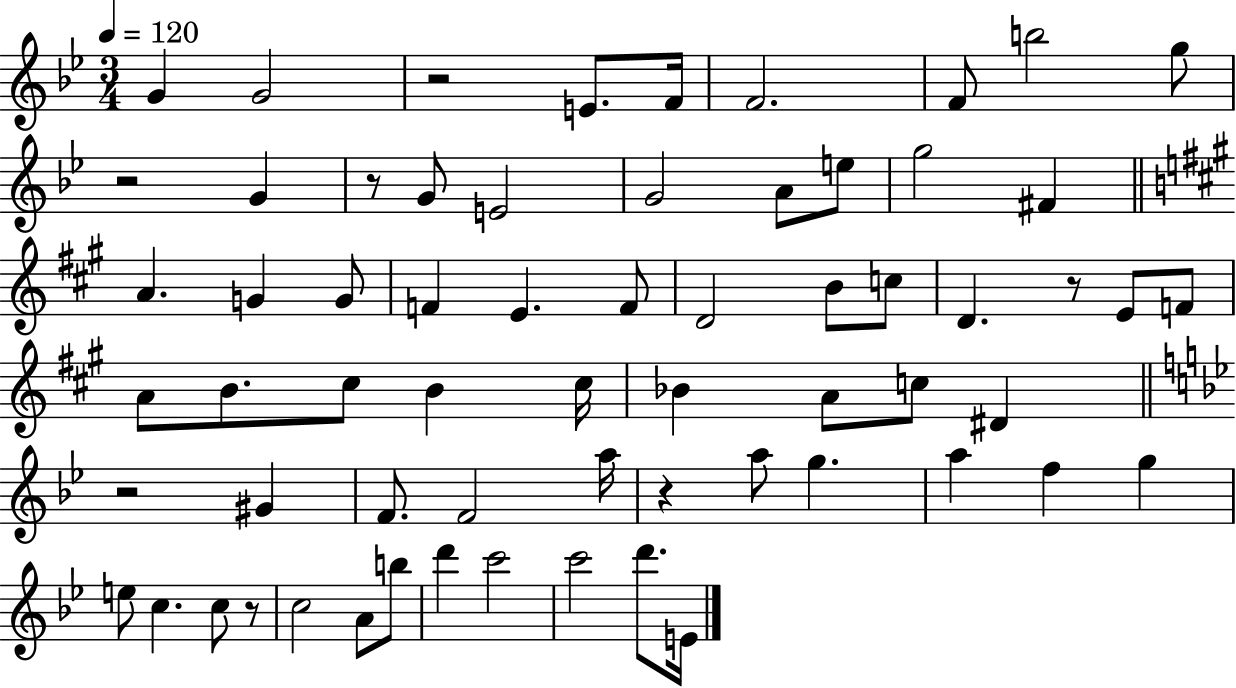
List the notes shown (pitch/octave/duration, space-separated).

G4/q G4/h R/h E4/e. F4/s F4/h. F4/e B5/h G5/e R/h G4/q R/e G4/e E4/h G4/h A4/e E5/e G5/h F#4/q A4/q. G4/q G4/e F4/q E4/q. F4/e D4/h B4/e C5/e D4/q. R/e E4/e F4/e A4/e B4/e. C#5/e B4/q C#5/s Bb4/q A4/e C5/e D#4/q R/h G#4/q F4/e. F4/h A5/s R/q A5/e G5/q. A5/q F5/q G5/q E5/e C5/q. C5/e R/e C5/h A4/e B5/e D6/q C6/h C6/h D6/e. E4/s